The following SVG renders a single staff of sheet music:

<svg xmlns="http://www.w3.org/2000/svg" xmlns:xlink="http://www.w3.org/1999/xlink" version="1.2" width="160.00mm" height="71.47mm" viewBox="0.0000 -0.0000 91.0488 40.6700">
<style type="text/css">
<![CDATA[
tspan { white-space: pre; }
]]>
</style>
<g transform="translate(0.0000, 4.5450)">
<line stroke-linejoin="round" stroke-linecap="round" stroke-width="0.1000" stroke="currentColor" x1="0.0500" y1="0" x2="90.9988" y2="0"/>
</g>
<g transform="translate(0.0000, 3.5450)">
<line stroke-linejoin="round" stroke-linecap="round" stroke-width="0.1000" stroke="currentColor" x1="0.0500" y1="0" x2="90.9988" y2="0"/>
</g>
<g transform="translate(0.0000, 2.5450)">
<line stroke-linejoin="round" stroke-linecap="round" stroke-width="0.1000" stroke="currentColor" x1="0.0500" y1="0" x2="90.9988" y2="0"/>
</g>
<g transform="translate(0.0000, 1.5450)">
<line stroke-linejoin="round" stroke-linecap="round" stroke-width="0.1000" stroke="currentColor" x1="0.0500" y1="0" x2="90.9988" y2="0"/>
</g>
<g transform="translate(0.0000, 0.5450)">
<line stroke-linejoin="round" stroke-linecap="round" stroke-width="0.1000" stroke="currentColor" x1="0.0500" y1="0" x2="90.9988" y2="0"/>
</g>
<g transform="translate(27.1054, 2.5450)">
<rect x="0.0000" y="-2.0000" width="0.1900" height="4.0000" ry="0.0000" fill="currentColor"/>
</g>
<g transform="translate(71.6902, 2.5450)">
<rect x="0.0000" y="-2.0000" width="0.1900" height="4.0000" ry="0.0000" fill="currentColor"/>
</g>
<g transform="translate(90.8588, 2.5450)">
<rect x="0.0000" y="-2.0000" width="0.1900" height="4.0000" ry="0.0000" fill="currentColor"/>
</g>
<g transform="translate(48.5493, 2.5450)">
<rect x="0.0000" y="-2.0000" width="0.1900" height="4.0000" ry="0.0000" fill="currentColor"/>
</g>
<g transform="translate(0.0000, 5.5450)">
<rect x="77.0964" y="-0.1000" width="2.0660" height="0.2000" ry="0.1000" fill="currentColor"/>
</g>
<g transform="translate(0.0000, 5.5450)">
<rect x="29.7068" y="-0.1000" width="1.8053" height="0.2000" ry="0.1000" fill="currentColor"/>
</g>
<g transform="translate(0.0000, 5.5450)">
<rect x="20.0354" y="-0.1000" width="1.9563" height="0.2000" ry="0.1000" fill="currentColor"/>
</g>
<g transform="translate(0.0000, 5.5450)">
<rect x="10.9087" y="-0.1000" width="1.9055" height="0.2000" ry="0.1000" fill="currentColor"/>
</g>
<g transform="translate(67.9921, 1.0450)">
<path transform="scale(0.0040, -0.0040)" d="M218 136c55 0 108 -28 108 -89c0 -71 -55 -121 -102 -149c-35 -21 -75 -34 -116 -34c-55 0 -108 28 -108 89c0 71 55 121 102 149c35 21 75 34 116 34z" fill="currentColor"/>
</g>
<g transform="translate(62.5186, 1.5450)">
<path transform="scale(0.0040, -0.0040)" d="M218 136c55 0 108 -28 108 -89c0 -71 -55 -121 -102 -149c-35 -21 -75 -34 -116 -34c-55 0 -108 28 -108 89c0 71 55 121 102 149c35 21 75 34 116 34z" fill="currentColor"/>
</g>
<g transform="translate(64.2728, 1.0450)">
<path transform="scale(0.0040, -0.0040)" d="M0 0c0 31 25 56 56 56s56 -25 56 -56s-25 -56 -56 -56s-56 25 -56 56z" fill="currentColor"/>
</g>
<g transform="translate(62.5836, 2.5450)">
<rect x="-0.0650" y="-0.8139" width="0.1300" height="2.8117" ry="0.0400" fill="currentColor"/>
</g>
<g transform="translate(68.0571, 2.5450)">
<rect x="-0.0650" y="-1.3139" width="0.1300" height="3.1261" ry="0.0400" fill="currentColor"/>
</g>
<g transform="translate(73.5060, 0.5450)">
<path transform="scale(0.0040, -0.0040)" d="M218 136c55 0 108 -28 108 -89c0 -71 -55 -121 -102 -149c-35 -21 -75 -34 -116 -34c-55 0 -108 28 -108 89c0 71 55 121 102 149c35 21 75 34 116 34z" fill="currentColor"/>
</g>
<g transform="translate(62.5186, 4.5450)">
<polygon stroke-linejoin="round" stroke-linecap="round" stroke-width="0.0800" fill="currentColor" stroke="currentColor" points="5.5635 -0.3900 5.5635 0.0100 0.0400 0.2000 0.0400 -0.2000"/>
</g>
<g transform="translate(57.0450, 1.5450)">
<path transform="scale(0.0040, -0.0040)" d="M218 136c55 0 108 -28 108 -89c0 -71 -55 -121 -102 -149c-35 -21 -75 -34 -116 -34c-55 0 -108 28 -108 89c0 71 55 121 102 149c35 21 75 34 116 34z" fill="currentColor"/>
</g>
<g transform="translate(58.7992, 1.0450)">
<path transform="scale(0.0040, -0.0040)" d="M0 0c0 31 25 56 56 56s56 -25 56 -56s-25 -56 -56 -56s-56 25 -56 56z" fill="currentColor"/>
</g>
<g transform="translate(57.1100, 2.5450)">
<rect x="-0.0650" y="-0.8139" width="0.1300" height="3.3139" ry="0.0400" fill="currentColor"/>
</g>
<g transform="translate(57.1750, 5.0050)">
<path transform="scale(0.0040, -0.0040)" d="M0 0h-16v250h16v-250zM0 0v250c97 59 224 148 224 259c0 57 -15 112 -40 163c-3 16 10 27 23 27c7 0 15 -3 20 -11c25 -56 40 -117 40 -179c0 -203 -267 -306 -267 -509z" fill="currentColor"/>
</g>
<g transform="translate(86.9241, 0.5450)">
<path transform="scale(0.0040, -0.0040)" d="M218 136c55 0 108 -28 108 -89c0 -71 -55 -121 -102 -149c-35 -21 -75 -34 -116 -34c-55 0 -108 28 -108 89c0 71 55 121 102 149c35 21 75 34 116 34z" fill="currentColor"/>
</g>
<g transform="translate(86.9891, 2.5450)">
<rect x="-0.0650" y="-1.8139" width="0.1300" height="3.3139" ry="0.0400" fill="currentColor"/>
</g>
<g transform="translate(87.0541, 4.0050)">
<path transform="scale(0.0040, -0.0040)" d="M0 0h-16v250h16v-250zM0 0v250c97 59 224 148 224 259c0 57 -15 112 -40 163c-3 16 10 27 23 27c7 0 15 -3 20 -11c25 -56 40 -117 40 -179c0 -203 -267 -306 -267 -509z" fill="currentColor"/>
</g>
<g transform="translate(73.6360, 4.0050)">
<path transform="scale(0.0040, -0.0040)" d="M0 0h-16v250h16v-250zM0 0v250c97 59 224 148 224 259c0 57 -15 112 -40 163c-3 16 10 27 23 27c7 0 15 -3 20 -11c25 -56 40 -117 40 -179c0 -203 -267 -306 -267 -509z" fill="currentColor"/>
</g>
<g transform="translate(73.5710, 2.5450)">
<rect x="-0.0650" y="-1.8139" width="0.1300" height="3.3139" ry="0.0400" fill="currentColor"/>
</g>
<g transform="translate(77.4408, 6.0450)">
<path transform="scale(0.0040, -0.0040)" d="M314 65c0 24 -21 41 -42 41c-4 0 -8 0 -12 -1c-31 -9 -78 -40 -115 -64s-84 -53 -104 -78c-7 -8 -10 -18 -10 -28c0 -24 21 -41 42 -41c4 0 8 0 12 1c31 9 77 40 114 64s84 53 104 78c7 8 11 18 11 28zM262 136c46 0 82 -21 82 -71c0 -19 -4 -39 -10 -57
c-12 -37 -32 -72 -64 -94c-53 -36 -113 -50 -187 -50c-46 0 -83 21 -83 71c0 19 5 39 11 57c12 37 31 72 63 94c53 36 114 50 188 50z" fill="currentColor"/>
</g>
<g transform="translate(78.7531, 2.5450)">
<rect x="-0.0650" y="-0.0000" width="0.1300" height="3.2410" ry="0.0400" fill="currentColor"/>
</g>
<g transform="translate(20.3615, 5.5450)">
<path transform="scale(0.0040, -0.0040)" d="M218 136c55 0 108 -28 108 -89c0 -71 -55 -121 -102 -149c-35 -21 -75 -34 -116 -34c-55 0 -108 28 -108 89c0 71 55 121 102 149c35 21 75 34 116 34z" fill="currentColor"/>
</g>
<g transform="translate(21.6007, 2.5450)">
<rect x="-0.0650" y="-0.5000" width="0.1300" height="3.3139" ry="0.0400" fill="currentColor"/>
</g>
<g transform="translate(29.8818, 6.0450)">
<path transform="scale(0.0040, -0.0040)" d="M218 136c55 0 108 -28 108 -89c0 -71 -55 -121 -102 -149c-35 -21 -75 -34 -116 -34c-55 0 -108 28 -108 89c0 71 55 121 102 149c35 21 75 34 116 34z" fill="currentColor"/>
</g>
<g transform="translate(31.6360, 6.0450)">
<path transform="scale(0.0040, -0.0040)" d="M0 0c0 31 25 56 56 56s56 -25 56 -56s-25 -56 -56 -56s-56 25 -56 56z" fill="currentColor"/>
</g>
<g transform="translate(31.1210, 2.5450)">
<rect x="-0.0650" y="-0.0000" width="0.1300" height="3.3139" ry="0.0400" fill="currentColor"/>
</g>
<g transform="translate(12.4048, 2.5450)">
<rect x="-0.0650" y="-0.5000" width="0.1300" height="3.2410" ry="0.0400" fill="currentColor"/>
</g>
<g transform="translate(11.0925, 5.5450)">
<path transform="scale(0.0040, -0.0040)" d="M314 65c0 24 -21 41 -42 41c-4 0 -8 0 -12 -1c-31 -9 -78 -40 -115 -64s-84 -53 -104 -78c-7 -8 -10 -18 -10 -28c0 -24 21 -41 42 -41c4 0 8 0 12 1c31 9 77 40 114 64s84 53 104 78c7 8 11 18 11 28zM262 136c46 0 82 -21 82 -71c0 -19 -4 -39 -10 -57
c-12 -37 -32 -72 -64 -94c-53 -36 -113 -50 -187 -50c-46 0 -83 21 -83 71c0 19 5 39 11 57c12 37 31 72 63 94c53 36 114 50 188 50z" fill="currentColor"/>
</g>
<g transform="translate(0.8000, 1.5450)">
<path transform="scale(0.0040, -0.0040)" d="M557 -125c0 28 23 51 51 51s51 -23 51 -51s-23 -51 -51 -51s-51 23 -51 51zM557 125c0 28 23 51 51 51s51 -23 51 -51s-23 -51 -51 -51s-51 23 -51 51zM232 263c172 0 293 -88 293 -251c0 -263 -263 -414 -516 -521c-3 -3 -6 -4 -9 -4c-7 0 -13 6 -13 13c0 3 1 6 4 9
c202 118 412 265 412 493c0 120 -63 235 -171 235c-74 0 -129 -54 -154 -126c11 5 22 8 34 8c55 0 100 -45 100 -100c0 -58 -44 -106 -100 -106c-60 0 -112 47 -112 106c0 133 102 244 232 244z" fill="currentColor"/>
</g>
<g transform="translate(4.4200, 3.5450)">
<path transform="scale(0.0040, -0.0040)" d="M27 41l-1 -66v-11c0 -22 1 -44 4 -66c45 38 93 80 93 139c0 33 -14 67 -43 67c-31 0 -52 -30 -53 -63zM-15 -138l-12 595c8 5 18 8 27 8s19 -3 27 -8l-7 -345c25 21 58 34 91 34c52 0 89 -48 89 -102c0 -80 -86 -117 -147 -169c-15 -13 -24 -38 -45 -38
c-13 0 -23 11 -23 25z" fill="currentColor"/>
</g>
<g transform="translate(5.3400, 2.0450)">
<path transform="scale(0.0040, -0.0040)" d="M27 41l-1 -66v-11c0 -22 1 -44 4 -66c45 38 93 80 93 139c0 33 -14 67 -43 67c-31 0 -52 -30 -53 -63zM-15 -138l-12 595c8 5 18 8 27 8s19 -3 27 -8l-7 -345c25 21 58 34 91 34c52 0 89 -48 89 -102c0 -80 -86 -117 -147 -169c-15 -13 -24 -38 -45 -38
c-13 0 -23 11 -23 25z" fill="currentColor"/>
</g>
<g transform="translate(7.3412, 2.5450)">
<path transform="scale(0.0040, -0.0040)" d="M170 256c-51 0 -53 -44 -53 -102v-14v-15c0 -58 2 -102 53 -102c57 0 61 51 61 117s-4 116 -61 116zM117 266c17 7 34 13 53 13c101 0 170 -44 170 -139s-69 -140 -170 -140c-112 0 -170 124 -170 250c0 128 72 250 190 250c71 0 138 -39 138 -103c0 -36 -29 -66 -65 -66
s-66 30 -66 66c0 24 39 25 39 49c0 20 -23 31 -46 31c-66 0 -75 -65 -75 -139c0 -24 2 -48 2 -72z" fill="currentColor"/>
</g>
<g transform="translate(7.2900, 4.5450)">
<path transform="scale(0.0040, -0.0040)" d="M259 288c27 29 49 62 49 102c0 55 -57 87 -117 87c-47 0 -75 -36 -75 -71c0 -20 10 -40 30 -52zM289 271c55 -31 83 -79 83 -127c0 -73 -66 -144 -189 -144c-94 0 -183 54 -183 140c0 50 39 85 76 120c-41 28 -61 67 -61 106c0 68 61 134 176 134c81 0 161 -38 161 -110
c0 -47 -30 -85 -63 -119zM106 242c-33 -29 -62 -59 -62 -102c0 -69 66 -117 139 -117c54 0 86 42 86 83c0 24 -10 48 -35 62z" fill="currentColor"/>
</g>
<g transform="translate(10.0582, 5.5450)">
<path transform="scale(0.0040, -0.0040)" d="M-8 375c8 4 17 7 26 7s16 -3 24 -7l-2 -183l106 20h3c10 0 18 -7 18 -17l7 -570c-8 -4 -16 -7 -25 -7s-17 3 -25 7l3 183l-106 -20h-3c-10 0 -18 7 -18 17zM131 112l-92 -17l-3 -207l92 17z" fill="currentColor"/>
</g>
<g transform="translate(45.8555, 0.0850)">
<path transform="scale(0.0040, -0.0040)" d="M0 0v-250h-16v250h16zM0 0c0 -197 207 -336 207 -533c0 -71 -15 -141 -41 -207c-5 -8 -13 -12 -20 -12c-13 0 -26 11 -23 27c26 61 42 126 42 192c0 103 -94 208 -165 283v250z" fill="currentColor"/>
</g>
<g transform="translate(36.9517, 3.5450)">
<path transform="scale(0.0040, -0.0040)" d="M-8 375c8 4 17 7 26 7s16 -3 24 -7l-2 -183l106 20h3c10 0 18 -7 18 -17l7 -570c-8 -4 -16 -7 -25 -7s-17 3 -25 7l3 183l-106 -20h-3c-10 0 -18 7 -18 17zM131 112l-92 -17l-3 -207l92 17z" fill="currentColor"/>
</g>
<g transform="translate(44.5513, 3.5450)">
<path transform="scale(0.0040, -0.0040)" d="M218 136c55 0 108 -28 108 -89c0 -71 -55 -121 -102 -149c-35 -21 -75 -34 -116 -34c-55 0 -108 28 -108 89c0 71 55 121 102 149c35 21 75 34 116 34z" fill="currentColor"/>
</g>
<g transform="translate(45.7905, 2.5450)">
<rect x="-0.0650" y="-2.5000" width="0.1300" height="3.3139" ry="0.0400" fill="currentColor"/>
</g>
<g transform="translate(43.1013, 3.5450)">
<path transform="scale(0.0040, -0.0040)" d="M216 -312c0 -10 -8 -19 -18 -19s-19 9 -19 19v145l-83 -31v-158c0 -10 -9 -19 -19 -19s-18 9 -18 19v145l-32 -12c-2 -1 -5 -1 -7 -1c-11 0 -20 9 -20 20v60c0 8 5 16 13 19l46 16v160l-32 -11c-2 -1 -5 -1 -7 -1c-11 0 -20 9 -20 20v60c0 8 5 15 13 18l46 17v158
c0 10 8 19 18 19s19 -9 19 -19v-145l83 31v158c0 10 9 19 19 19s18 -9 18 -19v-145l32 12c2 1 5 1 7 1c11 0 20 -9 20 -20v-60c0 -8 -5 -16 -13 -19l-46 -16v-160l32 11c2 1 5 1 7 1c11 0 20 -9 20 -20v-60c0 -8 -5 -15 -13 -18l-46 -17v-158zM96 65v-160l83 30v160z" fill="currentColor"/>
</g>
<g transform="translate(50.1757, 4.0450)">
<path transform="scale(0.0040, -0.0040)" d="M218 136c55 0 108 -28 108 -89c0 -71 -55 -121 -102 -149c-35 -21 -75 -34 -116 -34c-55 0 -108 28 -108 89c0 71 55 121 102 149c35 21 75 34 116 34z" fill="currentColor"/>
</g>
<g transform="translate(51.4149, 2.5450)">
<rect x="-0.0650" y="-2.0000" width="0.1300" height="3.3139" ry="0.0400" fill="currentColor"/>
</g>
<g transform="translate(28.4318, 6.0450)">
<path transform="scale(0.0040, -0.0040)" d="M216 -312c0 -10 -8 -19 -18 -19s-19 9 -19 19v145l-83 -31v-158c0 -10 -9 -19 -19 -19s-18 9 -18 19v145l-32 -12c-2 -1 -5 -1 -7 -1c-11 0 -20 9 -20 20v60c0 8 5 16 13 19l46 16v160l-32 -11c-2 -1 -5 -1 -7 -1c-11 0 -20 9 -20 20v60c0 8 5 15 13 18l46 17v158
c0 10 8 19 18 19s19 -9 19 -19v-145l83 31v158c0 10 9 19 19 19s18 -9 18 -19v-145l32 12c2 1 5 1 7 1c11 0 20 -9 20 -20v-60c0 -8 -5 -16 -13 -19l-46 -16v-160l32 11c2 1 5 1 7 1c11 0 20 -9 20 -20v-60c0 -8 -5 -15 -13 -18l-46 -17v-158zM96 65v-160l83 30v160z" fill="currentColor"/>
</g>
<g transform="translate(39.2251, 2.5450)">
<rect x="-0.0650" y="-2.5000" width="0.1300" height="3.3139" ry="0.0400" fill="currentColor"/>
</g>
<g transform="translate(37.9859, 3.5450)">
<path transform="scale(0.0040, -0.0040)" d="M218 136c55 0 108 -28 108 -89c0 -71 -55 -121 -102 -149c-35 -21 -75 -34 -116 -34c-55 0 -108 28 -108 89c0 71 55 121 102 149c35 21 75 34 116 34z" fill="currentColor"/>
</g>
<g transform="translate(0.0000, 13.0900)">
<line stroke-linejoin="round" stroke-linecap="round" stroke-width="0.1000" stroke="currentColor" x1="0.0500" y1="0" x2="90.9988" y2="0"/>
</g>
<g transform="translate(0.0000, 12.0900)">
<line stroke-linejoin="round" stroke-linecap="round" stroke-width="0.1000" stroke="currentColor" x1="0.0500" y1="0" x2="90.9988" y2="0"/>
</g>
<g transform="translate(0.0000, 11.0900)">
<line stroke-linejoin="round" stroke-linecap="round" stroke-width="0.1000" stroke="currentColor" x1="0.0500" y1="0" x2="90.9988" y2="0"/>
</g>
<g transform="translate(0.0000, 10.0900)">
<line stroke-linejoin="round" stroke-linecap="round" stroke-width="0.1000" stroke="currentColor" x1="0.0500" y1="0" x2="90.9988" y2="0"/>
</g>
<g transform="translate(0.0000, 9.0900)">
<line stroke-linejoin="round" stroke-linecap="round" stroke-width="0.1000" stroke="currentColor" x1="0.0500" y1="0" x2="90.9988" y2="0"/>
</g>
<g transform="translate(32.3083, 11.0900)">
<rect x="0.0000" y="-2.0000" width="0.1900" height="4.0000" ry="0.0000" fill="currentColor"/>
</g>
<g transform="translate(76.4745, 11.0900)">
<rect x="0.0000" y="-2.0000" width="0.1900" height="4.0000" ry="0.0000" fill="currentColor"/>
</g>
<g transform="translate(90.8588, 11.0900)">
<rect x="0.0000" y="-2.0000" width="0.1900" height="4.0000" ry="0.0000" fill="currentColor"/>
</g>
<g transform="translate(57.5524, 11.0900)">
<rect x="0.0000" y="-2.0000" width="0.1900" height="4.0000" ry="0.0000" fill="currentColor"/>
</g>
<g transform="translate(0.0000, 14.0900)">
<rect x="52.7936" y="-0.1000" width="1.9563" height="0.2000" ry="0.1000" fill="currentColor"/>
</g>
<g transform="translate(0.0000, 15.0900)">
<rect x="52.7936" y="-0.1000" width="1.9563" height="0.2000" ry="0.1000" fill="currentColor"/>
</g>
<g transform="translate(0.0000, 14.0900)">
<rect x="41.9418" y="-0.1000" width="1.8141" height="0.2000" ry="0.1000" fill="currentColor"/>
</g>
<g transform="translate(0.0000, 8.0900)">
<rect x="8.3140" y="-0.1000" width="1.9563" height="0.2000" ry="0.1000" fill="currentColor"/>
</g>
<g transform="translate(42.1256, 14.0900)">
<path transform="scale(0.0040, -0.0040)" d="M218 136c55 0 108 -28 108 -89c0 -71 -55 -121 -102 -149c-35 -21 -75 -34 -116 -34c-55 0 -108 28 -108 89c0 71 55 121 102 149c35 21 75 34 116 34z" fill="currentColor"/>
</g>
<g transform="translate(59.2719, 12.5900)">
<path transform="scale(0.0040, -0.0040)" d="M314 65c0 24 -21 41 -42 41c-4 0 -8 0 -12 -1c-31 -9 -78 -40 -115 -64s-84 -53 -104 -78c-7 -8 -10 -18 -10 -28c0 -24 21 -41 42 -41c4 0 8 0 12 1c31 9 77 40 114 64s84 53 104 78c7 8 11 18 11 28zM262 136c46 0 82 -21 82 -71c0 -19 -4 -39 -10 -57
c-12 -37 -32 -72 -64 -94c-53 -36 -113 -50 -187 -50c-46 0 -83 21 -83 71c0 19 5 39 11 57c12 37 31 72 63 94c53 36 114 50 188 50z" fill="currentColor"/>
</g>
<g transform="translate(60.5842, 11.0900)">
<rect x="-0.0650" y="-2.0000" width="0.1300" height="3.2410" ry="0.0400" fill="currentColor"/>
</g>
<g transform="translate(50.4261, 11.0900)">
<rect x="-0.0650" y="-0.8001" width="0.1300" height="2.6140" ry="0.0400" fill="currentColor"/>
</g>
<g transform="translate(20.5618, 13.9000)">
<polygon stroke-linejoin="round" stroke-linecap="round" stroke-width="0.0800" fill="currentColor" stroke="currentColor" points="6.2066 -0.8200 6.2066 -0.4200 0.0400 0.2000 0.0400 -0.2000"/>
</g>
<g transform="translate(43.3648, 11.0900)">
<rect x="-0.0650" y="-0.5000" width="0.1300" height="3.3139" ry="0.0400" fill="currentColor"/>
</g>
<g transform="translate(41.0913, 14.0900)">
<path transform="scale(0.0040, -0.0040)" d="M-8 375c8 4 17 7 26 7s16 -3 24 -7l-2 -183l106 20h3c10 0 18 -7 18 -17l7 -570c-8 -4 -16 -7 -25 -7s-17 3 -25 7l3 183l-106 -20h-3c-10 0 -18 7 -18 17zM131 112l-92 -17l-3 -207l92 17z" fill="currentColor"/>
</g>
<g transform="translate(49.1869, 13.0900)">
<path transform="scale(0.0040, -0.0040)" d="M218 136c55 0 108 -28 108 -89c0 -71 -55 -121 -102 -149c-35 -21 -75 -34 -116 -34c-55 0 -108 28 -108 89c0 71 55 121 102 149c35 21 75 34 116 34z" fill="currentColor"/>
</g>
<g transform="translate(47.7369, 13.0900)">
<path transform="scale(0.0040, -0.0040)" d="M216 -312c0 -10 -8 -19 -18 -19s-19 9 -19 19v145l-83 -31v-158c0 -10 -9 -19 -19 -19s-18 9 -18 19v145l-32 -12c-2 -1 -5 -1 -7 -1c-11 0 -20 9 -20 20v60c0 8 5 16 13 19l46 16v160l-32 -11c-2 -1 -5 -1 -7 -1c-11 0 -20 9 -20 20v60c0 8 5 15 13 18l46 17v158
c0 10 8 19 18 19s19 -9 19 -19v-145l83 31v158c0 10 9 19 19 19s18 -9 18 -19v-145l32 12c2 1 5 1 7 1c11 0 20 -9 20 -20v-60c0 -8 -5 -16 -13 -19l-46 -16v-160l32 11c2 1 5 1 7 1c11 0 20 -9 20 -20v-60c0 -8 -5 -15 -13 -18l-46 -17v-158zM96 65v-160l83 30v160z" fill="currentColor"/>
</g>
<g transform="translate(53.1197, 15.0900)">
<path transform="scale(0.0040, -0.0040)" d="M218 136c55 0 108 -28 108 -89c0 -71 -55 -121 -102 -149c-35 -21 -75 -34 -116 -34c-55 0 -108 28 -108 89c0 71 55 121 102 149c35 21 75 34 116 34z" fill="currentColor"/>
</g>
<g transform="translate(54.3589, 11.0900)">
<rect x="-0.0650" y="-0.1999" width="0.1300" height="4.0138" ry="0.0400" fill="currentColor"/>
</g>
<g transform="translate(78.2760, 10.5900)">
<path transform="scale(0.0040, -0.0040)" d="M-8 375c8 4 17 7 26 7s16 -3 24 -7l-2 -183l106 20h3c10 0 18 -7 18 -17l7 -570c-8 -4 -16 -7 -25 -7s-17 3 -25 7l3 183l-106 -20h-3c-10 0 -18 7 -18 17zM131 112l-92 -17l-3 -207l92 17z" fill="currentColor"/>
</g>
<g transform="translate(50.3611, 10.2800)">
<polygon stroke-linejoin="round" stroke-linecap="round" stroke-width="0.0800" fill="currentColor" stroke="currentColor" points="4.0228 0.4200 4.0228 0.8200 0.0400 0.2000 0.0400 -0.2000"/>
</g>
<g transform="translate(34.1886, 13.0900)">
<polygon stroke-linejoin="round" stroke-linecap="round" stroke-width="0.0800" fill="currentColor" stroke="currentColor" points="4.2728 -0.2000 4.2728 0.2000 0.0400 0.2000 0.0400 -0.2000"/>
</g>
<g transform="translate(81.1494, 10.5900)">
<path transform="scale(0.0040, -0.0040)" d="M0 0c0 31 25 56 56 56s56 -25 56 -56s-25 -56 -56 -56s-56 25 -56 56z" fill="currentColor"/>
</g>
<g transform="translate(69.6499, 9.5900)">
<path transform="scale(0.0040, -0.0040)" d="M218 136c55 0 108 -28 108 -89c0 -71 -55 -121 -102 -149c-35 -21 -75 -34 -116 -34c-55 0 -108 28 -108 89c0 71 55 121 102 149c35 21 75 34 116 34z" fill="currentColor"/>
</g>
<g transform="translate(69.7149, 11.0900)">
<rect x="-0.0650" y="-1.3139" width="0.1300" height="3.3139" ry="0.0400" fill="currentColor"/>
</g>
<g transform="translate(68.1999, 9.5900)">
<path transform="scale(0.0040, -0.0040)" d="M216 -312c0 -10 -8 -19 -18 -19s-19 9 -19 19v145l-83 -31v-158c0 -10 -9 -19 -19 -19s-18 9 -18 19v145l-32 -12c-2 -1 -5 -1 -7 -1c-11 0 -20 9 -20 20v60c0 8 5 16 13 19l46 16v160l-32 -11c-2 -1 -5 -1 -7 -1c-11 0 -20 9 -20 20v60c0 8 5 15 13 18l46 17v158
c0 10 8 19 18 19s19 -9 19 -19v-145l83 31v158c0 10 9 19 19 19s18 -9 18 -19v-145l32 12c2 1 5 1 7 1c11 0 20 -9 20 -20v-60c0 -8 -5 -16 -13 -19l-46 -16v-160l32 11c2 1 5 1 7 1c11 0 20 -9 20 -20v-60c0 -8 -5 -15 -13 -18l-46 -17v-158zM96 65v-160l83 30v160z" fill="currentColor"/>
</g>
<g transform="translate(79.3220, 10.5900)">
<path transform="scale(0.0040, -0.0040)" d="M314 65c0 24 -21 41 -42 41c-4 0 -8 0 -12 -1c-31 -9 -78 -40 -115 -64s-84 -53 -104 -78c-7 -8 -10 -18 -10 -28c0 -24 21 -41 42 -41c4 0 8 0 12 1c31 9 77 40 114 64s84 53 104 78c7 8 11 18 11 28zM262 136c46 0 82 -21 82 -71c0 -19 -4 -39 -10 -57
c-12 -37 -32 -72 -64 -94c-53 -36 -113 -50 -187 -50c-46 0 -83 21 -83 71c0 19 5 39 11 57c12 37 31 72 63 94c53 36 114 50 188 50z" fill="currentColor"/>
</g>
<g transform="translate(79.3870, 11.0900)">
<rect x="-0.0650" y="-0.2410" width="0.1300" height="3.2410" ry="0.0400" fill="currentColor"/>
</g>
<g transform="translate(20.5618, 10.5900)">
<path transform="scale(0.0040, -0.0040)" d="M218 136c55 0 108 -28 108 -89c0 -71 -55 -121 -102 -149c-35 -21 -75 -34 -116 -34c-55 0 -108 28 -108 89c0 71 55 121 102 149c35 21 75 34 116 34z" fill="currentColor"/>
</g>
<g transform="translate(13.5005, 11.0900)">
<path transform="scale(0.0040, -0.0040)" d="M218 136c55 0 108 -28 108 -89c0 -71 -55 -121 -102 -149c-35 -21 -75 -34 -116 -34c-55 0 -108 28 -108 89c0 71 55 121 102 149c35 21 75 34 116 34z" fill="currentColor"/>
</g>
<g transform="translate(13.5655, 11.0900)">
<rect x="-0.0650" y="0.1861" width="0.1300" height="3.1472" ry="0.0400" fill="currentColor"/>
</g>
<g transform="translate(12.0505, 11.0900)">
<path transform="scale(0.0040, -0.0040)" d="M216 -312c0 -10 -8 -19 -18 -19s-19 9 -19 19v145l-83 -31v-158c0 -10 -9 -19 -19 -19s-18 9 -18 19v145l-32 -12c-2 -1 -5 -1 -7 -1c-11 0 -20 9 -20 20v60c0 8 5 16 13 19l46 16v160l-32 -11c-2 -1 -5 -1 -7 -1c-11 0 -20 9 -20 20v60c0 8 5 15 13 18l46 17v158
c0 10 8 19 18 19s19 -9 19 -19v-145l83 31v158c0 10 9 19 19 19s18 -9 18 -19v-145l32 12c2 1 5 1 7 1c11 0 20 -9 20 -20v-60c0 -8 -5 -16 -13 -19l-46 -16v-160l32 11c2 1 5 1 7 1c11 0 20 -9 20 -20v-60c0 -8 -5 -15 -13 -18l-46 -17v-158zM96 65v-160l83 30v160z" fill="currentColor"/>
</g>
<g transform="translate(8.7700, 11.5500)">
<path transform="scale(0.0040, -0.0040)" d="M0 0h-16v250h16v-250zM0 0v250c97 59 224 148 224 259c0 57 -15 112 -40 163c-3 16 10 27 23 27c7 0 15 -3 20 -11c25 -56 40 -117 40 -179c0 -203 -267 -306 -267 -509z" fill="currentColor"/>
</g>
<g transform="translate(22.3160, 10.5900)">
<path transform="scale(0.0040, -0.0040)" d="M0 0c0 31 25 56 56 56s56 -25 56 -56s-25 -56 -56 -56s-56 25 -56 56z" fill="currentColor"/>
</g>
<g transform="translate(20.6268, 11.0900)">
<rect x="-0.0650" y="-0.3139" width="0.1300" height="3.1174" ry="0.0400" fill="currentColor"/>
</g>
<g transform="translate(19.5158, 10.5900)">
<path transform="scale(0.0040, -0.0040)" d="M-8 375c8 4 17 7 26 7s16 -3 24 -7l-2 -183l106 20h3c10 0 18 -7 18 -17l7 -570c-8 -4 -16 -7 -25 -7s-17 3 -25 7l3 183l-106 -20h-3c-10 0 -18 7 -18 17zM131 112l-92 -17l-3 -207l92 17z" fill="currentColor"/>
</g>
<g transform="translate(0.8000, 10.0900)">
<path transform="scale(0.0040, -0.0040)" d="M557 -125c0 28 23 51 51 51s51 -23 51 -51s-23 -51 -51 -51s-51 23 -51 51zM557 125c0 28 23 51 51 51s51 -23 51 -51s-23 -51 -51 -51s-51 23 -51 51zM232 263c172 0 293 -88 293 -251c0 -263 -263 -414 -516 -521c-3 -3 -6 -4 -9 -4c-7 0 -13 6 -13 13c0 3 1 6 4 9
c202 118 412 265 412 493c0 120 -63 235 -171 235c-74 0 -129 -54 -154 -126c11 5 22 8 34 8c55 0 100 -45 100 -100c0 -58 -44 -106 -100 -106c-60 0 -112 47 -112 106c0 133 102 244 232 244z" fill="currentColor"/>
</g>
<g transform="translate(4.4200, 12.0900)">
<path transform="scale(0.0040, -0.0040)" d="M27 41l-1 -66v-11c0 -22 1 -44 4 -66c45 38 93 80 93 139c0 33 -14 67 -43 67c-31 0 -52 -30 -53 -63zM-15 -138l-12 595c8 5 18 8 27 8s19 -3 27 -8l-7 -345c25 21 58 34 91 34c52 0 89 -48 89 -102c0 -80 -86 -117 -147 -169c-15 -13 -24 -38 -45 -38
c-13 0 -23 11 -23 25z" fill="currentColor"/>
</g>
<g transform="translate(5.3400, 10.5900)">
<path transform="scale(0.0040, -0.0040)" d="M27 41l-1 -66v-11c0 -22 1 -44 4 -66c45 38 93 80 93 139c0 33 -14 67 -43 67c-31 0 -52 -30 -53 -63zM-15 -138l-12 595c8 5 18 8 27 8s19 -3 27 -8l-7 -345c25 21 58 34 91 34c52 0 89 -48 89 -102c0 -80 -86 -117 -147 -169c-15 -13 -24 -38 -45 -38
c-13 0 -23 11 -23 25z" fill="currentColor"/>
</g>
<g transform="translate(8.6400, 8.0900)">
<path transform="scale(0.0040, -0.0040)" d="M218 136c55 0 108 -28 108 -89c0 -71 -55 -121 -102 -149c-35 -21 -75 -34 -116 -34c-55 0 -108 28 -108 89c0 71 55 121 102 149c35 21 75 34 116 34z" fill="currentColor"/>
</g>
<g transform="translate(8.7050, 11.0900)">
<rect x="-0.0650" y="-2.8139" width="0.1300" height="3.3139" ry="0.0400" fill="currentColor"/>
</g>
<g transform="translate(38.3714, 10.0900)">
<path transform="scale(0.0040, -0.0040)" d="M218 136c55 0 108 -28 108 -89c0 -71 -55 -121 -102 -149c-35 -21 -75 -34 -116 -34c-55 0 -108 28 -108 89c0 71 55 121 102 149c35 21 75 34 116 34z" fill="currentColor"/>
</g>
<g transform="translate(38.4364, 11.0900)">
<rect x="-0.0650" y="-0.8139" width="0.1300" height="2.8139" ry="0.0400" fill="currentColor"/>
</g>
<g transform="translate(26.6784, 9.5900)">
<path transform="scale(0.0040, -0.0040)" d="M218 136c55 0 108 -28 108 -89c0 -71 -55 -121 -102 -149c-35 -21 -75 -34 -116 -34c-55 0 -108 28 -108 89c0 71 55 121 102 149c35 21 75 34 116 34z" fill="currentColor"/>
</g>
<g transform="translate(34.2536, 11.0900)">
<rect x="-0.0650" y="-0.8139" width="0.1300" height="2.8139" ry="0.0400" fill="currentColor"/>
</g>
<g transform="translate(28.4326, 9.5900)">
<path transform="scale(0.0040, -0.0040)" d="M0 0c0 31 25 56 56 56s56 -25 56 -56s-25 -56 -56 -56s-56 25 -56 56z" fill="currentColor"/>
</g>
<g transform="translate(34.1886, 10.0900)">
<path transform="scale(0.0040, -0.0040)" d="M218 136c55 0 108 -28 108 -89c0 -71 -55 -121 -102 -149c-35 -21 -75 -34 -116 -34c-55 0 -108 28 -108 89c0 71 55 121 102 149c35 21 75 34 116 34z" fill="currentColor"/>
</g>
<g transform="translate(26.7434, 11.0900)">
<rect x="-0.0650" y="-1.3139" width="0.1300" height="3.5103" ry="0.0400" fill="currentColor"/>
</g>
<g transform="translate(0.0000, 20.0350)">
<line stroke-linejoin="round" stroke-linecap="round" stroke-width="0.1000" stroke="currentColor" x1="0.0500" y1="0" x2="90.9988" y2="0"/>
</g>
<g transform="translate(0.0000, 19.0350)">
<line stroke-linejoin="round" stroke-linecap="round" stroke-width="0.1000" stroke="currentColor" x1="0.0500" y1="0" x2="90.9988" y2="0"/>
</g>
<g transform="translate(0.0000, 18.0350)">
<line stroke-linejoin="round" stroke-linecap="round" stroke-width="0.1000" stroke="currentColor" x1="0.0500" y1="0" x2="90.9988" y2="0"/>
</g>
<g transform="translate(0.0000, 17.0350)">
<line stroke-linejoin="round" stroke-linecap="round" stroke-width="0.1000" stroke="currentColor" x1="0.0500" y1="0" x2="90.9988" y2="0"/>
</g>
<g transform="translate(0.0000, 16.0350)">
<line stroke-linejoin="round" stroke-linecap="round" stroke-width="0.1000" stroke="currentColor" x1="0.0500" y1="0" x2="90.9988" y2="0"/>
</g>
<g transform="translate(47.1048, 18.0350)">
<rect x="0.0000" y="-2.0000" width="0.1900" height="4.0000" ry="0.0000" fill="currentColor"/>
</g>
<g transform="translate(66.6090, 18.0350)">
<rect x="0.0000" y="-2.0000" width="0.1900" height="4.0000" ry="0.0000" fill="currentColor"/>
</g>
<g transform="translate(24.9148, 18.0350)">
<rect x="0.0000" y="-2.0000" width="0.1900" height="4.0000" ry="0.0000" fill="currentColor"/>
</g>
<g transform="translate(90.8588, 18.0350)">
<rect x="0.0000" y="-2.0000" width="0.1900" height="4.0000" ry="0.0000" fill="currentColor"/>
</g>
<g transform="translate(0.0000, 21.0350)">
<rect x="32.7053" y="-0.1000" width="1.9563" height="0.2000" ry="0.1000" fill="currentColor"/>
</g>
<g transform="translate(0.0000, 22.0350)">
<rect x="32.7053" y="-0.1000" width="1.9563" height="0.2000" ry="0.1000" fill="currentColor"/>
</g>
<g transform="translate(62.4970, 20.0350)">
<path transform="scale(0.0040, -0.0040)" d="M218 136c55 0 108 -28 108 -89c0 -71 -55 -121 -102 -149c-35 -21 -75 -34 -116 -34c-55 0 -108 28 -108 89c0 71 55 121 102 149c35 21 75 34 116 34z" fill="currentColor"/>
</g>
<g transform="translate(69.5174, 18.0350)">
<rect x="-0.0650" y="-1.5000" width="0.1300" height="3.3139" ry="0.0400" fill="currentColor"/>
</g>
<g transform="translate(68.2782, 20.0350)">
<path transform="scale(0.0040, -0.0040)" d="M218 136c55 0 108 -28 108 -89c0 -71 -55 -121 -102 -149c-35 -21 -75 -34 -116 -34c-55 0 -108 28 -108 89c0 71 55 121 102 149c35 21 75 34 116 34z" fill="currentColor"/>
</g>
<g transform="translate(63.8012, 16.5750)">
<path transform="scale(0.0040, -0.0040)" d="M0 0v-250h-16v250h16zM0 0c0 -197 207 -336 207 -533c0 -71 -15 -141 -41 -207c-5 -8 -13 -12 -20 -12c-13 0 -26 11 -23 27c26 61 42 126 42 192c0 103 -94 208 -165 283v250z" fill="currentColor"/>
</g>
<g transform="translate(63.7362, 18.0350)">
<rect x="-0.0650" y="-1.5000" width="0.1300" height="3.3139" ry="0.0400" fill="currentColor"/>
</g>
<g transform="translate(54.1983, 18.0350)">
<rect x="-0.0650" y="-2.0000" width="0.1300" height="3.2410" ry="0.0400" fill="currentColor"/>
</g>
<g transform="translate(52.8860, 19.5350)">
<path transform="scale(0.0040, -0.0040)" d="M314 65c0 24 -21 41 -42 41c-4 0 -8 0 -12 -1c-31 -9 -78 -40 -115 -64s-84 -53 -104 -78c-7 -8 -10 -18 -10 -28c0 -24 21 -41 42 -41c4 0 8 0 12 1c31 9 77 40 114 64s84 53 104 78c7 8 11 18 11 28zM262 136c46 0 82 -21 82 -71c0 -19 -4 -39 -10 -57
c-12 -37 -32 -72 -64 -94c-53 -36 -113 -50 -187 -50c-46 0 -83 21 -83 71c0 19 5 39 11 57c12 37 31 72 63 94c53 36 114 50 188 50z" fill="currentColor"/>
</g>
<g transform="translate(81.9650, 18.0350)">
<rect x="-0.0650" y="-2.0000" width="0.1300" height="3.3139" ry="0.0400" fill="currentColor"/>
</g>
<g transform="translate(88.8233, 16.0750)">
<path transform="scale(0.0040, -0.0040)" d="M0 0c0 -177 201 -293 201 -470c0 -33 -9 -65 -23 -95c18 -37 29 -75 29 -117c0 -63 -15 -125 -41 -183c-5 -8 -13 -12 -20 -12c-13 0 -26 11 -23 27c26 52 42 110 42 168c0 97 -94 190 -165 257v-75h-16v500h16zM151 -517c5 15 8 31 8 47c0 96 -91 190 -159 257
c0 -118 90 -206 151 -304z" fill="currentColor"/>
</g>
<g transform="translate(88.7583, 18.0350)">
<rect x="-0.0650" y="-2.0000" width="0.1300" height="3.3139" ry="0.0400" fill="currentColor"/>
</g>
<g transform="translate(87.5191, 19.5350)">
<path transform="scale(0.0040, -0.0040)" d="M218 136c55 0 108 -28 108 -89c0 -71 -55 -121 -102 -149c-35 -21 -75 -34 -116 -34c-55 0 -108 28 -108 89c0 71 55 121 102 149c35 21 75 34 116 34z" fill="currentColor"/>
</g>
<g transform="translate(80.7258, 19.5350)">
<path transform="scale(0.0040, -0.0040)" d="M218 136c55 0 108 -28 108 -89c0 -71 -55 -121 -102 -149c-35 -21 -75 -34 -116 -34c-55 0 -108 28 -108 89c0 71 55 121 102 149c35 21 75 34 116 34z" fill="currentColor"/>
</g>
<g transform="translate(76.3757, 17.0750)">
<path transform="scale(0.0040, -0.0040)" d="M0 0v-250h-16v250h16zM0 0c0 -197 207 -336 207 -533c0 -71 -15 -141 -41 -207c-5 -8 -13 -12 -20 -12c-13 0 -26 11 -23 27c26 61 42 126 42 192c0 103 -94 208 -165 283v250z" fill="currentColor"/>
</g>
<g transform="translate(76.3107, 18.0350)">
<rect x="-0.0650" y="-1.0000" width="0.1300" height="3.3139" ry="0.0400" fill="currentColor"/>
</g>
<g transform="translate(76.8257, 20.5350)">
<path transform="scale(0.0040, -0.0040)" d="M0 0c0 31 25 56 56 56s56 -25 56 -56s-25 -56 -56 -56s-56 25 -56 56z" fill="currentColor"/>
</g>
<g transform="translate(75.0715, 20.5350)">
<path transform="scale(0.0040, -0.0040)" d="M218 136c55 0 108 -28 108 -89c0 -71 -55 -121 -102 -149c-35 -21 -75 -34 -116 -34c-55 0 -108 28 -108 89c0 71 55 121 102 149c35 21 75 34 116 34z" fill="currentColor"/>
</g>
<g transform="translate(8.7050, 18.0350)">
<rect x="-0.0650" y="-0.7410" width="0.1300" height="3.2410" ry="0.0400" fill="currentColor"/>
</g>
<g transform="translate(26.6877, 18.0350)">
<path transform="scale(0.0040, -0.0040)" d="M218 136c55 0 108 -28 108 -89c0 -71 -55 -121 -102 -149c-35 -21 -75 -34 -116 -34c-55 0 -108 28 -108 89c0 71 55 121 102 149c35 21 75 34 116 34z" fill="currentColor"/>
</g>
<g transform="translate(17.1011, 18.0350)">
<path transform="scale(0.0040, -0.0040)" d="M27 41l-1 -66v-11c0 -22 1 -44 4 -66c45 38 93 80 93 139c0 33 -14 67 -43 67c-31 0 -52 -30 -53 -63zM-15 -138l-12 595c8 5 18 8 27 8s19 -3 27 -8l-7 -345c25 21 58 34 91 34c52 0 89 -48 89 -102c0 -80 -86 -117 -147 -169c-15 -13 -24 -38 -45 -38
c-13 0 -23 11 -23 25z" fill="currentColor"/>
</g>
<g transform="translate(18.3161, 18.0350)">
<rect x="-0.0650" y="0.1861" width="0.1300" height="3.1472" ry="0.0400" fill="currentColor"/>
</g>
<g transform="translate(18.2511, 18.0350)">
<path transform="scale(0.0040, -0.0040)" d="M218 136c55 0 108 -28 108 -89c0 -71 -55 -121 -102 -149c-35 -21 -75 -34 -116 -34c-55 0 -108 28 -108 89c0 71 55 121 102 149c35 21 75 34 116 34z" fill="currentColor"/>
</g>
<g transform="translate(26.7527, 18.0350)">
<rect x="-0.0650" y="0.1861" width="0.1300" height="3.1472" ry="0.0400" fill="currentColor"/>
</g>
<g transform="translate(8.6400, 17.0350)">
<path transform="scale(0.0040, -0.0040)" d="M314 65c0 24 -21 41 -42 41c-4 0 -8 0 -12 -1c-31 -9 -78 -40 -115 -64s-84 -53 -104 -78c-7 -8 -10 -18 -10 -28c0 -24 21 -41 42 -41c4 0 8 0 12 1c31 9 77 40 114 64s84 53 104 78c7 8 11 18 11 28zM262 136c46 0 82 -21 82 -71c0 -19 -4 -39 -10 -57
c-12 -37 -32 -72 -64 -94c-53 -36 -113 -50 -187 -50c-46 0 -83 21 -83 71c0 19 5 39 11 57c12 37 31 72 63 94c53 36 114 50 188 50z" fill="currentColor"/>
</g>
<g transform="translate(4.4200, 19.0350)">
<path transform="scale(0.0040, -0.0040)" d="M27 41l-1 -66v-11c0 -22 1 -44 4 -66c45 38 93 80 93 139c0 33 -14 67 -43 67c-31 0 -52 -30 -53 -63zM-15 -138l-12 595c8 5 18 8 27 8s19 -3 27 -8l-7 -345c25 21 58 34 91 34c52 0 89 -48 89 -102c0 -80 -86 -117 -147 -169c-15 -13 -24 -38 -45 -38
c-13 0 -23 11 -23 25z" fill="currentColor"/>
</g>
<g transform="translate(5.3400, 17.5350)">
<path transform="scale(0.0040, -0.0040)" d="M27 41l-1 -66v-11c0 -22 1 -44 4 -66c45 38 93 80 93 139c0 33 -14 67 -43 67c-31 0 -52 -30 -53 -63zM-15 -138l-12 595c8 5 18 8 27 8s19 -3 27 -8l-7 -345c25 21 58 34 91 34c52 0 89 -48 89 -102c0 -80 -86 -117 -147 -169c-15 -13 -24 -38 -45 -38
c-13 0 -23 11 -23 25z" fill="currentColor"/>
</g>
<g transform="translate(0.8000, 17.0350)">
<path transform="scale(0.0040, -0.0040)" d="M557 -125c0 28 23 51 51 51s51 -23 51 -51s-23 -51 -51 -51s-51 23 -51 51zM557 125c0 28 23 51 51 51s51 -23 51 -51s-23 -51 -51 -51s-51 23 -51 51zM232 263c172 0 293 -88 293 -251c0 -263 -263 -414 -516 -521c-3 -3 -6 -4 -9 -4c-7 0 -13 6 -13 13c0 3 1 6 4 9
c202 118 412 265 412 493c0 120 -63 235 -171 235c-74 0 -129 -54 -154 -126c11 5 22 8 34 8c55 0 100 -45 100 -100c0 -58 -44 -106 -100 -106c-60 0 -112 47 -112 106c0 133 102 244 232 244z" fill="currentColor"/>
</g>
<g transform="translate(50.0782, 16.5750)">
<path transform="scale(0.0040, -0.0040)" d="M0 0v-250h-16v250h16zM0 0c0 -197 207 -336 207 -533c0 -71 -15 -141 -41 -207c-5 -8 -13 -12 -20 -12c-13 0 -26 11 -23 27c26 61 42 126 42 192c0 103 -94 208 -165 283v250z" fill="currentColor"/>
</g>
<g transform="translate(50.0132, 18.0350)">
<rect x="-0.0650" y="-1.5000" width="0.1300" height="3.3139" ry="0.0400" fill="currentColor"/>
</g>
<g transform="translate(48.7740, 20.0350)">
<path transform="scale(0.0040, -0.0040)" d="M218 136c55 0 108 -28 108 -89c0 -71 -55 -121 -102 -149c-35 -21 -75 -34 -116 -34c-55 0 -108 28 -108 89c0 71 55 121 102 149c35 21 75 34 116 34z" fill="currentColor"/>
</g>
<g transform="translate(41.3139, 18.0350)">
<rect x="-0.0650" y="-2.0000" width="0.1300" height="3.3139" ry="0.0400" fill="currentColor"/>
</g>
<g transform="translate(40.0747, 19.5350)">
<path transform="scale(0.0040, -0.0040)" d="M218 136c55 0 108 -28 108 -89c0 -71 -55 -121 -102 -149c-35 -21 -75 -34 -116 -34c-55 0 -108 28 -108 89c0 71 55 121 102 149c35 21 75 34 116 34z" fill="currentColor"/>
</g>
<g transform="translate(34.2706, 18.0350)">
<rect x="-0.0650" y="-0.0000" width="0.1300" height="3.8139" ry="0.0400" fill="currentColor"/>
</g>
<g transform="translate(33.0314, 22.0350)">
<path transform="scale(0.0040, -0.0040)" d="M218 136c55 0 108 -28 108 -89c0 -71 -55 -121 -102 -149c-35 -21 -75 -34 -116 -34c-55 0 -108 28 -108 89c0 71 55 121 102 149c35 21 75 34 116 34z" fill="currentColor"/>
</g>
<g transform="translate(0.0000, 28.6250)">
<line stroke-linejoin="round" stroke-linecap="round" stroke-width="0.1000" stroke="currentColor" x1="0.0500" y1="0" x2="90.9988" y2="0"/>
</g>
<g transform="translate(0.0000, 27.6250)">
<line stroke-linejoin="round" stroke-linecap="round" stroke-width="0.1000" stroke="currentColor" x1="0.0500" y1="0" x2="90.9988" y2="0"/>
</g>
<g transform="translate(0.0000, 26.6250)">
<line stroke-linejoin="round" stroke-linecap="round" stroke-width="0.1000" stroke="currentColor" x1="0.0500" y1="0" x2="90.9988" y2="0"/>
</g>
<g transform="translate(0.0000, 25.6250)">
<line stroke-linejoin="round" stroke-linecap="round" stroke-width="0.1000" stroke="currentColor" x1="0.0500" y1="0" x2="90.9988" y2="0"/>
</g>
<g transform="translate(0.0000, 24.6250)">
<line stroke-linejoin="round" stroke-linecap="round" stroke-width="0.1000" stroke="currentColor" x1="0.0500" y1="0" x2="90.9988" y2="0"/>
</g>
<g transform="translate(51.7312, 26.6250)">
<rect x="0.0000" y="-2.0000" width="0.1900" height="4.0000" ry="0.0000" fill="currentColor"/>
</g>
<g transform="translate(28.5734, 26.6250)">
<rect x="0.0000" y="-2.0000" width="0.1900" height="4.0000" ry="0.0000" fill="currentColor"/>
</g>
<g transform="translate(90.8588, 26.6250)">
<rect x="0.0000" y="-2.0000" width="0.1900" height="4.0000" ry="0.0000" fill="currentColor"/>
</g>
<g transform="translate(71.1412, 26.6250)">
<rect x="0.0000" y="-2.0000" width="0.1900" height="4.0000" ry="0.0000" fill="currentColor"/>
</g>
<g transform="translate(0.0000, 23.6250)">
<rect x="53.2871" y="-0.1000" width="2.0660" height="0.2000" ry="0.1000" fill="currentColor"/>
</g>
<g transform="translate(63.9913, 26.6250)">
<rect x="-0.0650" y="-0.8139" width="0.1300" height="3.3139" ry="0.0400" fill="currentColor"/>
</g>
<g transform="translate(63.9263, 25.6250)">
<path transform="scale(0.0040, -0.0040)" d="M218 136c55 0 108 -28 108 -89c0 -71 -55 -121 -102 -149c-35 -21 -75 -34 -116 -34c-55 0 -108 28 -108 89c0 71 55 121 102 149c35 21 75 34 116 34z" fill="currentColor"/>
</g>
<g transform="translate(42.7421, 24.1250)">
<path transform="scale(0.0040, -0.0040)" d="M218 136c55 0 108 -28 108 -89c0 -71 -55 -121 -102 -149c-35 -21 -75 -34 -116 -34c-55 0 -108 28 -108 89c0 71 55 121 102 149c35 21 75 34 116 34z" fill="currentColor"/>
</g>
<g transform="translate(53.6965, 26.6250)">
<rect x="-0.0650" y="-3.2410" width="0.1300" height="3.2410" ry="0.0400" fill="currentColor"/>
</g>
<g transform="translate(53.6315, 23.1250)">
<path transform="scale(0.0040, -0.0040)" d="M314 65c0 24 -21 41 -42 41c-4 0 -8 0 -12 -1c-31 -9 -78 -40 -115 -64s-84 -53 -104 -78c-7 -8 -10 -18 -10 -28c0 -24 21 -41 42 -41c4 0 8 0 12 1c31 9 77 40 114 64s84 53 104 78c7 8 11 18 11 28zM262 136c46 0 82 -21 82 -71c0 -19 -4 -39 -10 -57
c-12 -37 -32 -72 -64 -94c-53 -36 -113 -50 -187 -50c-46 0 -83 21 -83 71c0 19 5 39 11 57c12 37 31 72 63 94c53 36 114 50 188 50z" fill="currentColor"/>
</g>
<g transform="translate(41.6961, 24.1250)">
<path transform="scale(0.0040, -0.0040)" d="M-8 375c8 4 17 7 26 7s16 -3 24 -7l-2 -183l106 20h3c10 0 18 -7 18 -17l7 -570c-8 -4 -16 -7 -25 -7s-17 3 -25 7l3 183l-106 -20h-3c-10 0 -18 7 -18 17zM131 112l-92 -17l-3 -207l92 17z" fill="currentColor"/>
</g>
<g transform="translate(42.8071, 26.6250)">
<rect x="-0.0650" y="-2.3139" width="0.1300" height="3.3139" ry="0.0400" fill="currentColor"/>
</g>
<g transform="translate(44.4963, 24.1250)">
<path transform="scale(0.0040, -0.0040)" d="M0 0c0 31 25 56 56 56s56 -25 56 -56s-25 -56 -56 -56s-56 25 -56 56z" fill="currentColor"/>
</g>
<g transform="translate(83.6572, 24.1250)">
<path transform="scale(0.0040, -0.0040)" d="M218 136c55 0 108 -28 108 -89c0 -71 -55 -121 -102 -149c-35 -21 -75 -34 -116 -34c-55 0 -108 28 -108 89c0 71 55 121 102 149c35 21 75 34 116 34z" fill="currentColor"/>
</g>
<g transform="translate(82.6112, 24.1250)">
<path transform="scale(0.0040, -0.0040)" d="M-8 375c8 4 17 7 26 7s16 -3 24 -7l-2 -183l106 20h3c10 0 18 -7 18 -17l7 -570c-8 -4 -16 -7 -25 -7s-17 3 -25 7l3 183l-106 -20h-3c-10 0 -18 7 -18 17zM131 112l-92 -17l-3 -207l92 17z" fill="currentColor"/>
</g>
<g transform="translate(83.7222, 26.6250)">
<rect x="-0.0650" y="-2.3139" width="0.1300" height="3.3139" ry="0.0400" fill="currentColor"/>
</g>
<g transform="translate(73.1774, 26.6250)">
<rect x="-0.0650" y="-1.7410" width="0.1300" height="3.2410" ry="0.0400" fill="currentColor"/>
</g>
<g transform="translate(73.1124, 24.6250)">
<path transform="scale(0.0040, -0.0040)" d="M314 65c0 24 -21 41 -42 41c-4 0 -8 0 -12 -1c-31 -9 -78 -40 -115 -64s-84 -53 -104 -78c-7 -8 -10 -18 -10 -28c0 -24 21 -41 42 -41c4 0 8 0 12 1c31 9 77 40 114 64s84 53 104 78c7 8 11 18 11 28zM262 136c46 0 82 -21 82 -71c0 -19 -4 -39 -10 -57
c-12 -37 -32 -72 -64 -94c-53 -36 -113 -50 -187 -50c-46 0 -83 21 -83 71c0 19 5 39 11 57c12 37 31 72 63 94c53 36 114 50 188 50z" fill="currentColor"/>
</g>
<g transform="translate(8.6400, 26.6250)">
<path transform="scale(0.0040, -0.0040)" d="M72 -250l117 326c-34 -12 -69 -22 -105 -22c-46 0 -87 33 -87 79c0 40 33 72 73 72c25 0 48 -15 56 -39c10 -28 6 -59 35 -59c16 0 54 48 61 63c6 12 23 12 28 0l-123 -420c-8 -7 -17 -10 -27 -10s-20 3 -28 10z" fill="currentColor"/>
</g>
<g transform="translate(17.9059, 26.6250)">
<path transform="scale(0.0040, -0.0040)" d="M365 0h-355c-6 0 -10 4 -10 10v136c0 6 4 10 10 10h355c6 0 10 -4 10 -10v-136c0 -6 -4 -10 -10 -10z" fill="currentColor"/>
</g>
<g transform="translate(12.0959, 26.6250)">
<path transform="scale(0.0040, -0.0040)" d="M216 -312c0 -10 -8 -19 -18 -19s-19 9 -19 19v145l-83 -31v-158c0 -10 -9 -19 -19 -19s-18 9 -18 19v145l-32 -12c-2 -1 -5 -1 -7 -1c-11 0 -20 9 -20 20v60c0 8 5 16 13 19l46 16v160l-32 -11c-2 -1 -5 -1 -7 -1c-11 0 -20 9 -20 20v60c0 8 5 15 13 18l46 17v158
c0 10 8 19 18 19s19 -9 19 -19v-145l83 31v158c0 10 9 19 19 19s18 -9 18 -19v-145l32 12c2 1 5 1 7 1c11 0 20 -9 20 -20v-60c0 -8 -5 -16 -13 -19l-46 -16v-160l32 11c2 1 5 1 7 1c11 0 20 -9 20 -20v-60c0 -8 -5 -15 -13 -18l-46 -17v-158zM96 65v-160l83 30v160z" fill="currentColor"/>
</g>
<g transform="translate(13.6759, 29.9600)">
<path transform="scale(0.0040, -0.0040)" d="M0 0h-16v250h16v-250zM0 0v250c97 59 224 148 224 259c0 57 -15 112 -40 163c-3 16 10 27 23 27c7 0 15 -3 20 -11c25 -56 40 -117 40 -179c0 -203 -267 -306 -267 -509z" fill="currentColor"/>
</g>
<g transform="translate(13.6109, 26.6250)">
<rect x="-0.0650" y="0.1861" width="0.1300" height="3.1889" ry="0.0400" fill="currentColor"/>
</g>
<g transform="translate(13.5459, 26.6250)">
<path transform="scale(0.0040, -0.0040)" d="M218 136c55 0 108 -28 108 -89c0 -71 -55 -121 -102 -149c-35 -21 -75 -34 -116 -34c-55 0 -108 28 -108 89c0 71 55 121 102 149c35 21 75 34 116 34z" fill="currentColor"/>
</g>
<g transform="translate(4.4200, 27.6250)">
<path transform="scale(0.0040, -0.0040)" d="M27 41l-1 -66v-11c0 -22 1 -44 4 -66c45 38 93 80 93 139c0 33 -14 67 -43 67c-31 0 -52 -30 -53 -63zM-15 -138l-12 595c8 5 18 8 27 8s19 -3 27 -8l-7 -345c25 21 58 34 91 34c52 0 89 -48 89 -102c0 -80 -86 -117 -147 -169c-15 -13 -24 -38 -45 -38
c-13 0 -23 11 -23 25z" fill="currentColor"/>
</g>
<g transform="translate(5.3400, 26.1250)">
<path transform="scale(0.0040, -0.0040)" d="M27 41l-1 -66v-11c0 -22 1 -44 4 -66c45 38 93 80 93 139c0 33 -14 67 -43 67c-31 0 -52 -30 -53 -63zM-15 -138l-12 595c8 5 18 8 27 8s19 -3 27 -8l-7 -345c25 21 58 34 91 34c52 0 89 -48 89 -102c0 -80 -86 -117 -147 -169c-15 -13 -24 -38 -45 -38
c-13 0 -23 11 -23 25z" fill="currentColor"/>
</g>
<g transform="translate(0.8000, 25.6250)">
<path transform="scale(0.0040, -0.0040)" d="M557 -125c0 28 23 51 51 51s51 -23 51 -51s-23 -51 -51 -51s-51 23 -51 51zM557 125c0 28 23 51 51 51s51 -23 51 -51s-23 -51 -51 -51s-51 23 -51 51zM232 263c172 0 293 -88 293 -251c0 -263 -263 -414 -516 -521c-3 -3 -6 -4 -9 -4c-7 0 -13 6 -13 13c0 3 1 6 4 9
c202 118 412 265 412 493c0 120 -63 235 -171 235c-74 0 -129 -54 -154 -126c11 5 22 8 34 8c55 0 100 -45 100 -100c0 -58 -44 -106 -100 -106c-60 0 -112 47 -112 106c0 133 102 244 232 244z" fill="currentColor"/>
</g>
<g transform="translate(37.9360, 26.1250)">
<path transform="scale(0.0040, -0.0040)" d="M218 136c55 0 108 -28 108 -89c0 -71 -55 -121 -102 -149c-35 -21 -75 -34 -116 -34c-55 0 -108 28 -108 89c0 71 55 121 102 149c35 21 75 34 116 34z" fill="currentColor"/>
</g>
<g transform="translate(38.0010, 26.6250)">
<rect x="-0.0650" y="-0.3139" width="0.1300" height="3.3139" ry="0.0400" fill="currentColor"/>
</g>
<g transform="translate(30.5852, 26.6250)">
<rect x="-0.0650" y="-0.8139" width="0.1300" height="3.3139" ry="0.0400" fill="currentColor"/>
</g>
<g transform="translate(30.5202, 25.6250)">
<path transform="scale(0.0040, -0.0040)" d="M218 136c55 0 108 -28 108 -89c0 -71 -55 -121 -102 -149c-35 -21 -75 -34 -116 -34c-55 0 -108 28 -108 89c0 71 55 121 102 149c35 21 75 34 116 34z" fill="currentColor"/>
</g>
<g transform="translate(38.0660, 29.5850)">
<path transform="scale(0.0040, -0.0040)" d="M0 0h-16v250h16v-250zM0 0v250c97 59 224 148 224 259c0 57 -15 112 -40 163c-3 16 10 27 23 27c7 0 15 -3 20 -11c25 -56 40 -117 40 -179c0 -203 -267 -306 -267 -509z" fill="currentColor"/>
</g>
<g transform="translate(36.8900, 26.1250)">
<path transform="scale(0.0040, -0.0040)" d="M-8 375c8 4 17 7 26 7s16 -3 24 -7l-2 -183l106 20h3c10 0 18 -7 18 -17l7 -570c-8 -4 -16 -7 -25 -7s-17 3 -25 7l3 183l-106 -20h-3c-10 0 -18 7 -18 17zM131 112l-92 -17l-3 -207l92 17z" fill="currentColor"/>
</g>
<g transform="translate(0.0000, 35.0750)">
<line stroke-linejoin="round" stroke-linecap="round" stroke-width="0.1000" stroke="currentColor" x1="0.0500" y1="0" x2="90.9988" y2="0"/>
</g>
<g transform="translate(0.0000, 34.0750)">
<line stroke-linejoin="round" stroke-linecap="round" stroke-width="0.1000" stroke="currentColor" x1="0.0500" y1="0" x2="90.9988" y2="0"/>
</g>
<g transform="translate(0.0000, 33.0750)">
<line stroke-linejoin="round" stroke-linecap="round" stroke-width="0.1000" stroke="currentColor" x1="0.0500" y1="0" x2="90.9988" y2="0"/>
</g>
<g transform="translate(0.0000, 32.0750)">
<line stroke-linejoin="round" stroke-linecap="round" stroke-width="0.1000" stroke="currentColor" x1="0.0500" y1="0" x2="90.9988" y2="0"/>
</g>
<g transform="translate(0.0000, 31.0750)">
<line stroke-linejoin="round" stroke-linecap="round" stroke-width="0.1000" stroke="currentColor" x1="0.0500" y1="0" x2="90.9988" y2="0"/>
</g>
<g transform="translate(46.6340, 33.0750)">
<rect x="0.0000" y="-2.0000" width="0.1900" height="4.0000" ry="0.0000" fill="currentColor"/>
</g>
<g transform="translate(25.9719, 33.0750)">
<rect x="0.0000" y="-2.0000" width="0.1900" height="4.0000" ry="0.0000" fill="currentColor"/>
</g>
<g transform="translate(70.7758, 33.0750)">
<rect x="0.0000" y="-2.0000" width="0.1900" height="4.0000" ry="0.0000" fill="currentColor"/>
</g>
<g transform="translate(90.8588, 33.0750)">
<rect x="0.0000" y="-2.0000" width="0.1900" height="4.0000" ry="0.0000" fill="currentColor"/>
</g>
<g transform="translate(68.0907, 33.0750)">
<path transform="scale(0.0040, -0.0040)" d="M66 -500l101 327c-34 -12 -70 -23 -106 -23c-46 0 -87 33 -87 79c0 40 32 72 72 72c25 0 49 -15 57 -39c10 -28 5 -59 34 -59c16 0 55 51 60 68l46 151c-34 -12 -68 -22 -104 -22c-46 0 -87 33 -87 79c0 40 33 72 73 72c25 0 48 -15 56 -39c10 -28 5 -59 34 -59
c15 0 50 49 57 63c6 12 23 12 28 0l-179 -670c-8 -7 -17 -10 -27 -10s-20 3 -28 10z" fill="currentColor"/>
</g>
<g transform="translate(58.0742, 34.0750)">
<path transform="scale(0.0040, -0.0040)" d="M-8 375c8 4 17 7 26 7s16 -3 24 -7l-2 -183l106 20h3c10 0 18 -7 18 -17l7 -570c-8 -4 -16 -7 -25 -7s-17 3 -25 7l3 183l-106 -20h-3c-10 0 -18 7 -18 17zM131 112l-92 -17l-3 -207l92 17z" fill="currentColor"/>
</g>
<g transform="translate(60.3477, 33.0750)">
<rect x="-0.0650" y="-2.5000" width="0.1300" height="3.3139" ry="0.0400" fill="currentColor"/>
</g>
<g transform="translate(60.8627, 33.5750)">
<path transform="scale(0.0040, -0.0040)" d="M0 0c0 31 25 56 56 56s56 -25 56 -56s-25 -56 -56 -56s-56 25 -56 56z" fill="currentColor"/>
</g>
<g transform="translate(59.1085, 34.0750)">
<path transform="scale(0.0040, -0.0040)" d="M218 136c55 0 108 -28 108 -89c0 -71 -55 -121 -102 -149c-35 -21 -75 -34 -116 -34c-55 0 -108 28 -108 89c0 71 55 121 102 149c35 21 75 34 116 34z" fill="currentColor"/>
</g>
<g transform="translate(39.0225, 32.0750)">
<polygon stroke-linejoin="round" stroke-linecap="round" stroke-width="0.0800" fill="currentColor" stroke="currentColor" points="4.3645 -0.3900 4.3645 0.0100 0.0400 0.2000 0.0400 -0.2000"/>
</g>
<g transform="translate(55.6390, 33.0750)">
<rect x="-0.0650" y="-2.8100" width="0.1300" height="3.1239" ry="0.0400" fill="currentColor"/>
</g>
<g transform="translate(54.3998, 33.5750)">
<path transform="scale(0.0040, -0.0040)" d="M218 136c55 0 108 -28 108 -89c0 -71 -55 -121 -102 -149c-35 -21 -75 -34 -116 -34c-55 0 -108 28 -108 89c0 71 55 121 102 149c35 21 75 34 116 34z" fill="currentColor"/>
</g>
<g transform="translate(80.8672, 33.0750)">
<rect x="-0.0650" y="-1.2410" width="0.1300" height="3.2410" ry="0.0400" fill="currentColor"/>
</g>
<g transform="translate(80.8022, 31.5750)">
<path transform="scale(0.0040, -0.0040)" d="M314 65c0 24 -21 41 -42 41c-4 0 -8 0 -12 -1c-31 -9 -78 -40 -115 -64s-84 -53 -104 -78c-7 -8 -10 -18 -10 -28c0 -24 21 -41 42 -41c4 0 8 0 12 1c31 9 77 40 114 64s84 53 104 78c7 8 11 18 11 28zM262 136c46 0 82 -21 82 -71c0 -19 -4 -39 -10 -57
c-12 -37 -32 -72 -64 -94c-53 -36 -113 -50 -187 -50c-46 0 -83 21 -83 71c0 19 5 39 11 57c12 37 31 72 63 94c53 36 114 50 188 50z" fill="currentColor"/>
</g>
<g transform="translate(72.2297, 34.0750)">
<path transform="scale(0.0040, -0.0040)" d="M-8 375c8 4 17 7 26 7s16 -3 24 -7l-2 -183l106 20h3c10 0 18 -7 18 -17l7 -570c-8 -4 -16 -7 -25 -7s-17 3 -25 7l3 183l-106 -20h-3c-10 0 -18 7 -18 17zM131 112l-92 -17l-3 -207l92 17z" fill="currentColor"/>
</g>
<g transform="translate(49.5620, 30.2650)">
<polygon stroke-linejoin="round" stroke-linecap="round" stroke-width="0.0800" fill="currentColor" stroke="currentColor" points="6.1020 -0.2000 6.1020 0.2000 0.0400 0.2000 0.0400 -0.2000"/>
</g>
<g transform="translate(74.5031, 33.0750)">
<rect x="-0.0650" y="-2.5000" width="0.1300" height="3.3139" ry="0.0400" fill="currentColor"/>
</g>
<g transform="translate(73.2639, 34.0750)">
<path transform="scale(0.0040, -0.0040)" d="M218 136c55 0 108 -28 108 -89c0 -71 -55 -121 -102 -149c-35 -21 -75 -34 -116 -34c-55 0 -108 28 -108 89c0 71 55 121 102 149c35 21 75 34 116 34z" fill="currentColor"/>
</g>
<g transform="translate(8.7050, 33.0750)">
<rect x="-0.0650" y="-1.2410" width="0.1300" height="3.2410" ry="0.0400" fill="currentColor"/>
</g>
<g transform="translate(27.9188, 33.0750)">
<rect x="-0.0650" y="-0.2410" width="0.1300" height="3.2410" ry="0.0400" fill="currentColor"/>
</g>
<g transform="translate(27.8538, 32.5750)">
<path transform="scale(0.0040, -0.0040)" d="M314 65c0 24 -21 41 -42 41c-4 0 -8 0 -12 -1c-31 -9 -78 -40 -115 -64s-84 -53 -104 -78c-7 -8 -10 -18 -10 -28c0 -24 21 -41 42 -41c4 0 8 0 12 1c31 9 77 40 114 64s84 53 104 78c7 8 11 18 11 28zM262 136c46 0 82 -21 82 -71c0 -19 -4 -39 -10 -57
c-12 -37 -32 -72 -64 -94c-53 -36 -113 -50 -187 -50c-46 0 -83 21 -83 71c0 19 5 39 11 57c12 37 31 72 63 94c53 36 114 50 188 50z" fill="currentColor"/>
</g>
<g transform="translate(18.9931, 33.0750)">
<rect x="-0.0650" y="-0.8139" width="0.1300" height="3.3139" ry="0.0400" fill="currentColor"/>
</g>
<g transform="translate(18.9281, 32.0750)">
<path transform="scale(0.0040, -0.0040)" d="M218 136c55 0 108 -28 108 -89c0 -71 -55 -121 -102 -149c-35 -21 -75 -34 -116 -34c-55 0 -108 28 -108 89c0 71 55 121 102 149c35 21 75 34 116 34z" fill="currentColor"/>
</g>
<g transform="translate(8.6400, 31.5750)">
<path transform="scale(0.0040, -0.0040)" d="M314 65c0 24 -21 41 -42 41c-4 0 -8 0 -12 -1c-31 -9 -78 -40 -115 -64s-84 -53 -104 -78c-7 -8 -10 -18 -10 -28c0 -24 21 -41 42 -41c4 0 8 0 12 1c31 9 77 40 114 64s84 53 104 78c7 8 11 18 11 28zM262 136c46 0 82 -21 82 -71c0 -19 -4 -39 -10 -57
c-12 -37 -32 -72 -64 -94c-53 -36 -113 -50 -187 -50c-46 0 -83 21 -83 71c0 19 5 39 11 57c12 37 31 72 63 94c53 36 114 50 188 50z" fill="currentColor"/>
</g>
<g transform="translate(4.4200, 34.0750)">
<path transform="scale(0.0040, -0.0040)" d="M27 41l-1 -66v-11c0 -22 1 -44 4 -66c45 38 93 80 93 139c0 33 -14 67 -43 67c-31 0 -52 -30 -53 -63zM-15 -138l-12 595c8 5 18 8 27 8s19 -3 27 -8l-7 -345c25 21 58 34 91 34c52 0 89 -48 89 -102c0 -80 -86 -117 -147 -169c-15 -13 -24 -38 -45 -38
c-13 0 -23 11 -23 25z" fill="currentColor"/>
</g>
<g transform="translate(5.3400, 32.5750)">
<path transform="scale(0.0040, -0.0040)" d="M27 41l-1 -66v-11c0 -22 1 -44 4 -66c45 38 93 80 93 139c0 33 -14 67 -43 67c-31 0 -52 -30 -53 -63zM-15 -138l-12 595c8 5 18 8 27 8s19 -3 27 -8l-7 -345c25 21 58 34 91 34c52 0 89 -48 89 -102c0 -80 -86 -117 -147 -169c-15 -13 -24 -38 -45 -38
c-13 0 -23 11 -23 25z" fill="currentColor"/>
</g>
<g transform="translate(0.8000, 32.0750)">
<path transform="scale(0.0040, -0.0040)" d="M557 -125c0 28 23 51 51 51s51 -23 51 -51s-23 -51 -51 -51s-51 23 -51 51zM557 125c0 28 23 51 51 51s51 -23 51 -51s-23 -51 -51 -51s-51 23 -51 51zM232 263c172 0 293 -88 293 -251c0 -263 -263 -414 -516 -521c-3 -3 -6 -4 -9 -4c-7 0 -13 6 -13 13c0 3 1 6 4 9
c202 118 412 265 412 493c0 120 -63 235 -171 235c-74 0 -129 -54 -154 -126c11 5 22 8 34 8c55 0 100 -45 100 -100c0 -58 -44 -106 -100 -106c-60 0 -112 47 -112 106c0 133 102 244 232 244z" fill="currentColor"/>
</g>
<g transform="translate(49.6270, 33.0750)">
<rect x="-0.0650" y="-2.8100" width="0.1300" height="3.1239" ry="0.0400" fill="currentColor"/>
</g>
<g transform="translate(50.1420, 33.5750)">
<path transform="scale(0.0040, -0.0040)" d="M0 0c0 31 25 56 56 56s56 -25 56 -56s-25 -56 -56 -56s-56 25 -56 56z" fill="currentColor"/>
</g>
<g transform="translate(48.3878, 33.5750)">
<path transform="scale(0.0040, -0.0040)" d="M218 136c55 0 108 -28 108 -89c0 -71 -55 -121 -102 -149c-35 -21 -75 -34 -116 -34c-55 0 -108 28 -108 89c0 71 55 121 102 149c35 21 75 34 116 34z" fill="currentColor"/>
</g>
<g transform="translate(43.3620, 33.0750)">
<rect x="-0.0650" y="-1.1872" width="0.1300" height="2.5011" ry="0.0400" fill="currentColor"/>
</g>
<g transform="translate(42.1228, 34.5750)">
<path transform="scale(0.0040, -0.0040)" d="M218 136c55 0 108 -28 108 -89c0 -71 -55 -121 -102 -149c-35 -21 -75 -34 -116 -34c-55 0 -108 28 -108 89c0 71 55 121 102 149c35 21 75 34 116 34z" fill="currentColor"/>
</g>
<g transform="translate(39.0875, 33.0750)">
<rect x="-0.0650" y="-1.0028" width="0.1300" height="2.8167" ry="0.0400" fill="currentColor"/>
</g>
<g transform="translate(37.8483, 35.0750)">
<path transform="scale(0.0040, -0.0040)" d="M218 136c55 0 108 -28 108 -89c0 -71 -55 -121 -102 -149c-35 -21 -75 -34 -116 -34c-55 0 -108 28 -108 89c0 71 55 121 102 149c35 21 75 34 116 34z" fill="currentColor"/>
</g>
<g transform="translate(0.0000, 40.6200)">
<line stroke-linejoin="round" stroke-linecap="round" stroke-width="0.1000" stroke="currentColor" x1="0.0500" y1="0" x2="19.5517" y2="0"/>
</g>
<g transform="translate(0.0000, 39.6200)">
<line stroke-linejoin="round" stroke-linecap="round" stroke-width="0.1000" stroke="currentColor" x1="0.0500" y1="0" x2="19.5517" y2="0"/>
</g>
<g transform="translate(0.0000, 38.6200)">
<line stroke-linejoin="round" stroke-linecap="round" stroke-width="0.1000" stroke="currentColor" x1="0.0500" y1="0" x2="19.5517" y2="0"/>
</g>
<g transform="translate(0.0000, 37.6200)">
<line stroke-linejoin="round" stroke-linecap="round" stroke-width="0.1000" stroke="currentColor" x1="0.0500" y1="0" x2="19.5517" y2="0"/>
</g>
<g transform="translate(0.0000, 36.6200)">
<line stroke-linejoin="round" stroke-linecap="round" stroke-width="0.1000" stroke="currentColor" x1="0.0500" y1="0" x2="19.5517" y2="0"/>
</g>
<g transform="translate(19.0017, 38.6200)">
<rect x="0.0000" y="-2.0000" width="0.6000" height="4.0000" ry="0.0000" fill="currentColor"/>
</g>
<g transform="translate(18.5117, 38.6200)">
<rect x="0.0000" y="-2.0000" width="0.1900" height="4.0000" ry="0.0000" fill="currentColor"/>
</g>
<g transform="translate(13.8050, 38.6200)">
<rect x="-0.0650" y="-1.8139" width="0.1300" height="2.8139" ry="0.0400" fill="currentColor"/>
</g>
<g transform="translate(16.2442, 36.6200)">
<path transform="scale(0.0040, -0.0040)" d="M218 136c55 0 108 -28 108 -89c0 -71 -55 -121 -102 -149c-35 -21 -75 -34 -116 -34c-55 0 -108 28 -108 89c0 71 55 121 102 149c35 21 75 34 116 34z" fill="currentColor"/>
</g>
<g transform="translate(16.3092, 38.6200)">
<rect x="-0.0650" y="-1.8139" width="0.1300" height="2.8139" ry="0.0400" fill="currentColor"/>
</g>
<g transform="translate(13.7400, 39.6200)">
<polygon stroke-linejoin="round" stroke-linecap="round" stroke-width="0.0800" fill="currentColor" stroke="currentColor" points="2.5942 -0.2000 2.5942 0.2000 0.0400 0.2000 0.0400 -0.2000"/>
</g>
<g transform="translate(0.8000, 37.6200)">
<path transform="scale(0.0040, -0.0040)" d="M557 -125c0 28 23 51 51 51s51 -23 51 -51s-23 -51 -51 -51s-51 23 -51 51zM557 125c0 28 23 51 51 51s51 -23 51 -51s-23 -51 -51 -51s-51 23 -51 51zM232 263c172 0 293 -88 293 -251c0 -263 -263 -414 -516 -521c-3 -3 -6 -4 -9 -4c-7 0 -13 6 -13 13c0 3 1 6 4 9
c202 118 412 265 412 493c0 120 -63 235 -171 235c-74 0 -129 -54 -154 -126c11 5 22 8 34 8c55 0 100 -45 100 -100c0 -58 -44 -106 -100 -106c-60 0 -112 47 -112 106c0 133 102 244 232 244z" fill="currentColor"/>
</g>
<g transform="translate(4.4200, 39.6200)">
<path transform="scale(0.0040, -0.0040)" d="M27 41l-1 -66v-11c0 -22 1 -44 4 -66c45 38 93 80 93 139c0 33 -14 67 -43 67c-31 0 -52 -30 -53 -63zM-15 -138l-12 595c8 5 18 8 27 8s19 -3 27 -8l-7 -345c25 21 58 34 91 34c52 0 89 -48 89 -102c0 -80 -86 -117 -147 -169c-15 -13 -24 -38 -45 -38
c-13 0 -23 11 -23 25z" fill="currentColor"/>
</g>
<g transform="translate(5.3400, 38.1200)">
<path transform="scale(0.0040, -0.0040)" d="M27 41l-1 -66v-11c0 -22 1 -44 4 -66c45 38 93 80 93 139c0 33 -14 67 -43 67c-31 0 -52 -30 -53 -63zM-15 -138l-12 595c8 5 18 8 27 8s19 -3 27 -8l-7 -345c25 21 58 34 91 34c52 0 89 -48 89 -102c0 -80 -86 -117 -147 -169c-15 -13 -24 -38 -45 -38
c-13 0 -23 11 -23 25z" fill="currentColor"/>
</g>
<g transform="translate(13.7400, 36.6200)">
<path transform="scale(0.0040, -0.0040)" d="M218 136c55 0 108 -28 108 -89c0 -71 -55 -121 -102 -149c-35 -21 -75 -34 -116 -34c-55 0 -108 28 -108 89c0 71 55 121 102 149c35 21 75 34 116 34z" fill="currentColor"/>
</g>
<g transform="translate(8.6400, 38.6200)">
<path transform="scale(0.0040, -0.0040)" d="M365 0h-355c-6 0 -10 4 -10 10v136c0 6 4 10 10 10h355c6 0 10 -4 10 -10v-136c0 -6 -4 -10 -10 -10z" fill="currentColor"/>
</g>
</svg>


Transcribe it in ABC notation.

X:1
T:
M:6/8
L:1/8
K:Bb clef=bass
=E,,4 =E,,2 | ^D,,3 =B,,2 ^B,, | A,,2 F,3/2 F,3/2 G, | A, D,,4 A, |
C ^D,2 =E,3/2 G,3/2 | F, F, =E,,2 ^G,, C,, | A,,4 ^G,2 | =E,6 |
F,4 _D,2 | D,2 C,,2 A,,2 | G,, A,,4 G,, | G,,2 F,,3/2 A,,2 A,,/2 |
z ^D, z4 | F,2 =E, =B,3 | D4 F,2 | A,4 =B,2 |
G,4 F,2 | E,4 G,, A,, | C,3/2 C, =B,,3 z/2 | =B,,2 G,4 |
z4 A, A, |]